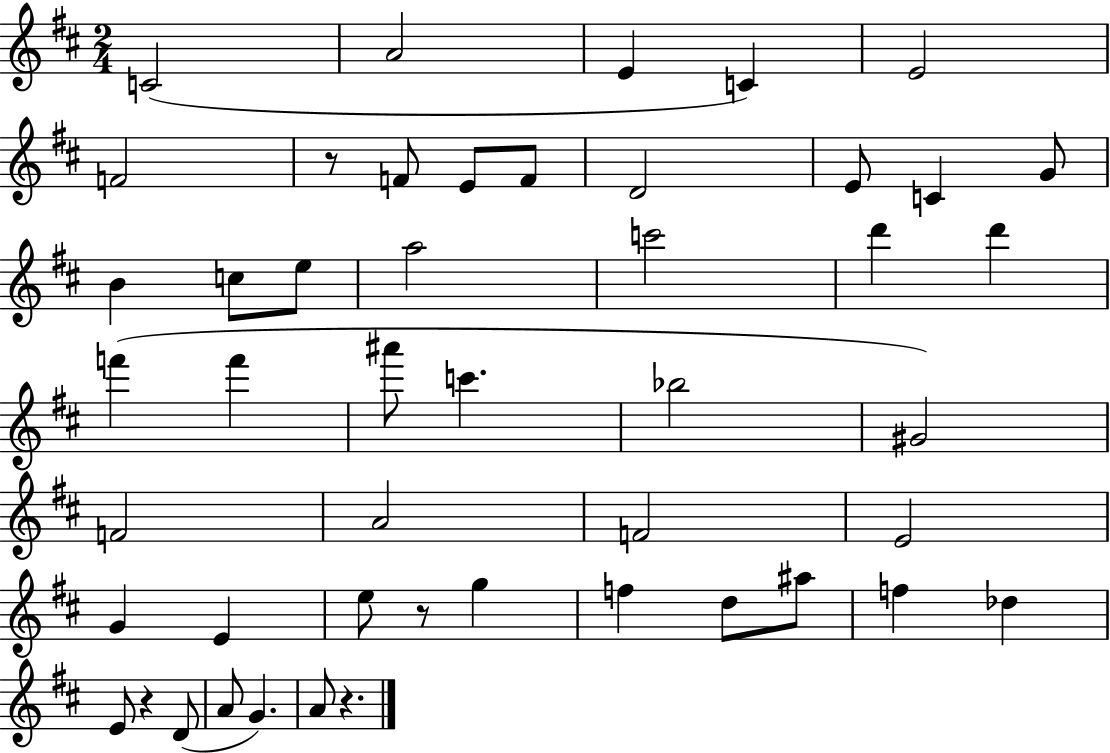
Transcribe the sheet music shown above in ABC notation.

X:1
T:
M:2/4
L:1/8
K:D
(=C4 | A4 | E2 =C2) | E4 |
=F4 | z =F E =F | D4 | E =C2 G |
B2 =c e | a4 | =c'4 | d'2 d'2 |
(=f'2 =f'2 | ^a' =c'3 | _b4 | ^G4) |
=F4 | A4 | =F4 | E4 |
G2 E2 | e z g2 | =f2 d ^a | =f2 _d2 |
E z2 (D | A G3) | A z3 |]